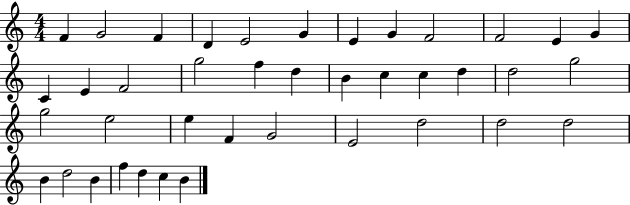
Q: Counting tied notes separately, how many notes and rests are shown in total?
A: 40